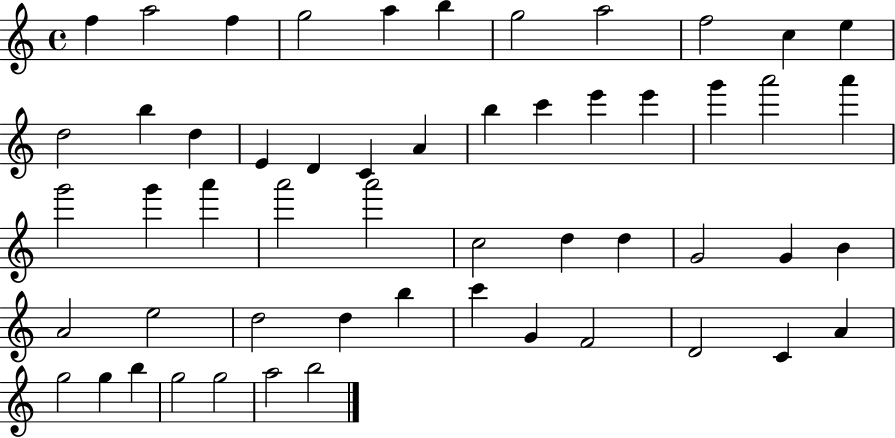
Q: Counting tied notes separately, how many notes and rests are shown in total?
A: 54